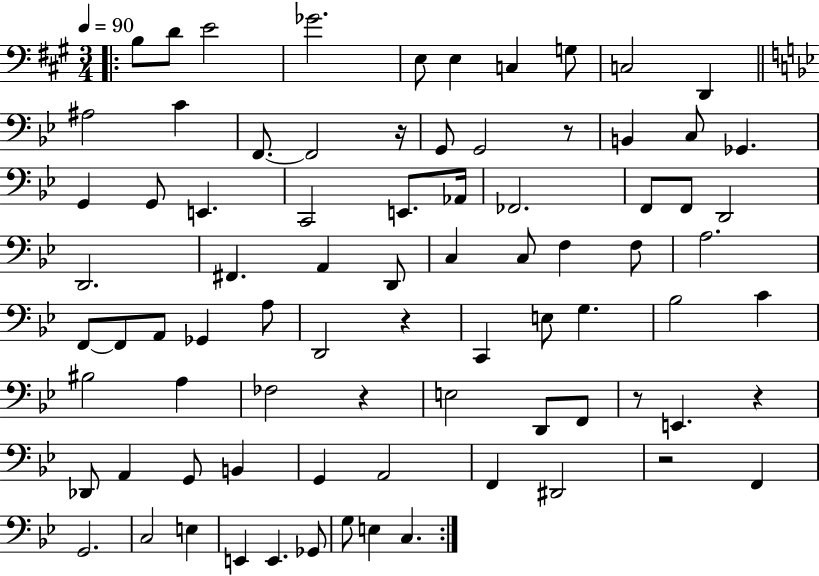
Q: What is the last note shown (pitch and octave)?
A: C3